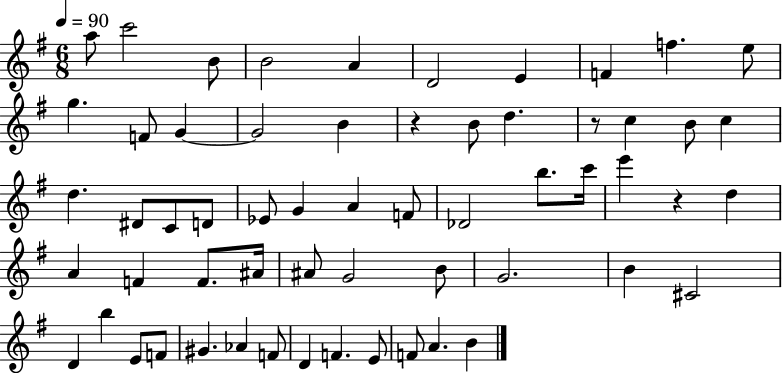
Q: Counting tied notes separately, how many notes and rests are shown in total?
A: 59